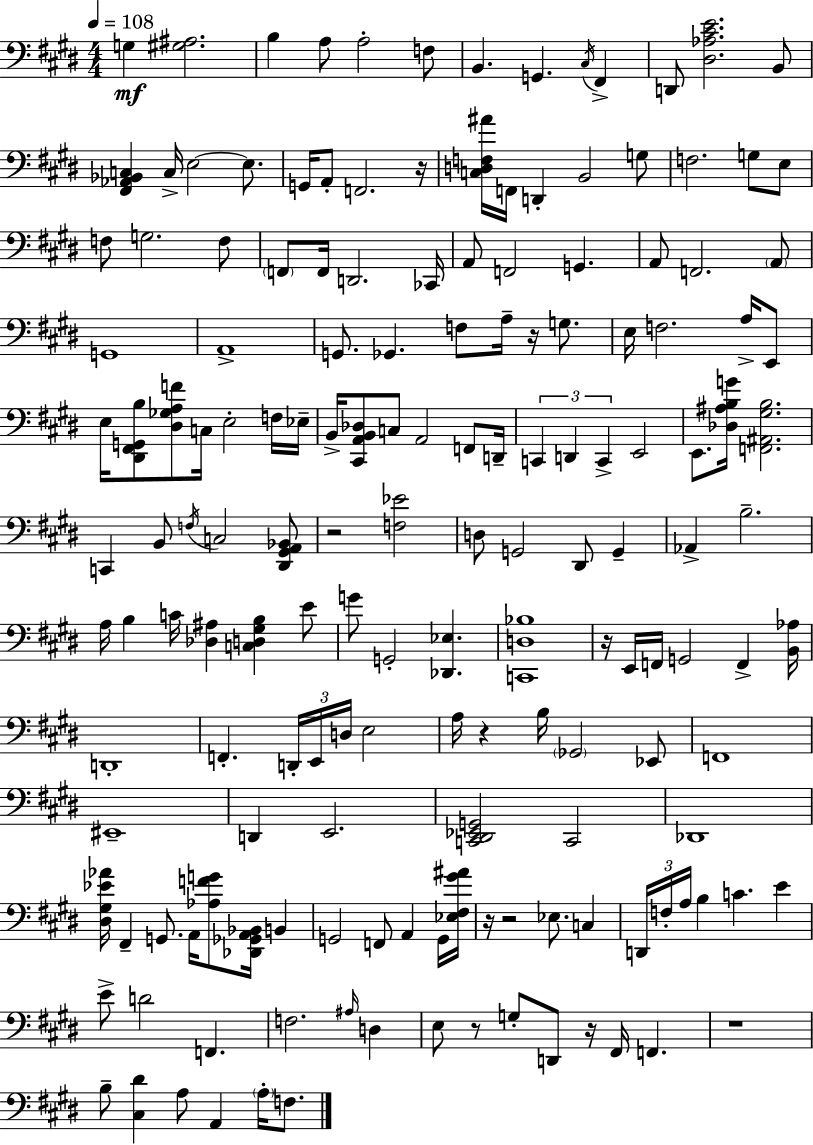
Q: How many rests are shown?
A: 10